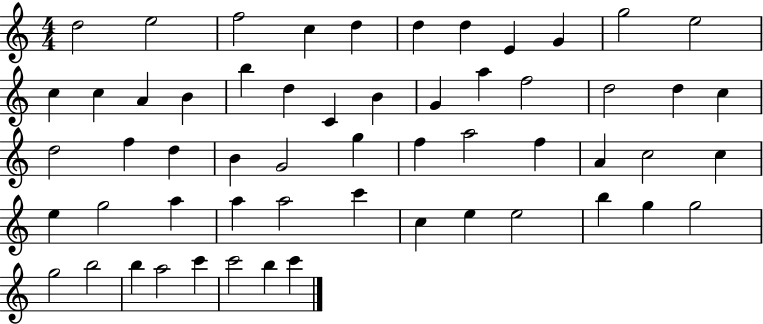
D5/h E5/h F5/h C5/q D5/q D5/q D5/q E4/q G4/q G5/h E5/h C5/q C5/q A4/q B4/q B5/q D5/q C4/q B4/q G4/q A5/q F5/h D5/h D5/q C5/q D5/h F5/q D5/q B4/q G4/h G5/q F5/q A5/h F5/q A4/q C5/h C5/q E5/q G5/h A5/q A5/q A5/h C6/q C5/q E5/q E5/h B5/q G5/q G5/h G5/h B5/h B5/q A5/h C6/q C6/h B5/q C6/q